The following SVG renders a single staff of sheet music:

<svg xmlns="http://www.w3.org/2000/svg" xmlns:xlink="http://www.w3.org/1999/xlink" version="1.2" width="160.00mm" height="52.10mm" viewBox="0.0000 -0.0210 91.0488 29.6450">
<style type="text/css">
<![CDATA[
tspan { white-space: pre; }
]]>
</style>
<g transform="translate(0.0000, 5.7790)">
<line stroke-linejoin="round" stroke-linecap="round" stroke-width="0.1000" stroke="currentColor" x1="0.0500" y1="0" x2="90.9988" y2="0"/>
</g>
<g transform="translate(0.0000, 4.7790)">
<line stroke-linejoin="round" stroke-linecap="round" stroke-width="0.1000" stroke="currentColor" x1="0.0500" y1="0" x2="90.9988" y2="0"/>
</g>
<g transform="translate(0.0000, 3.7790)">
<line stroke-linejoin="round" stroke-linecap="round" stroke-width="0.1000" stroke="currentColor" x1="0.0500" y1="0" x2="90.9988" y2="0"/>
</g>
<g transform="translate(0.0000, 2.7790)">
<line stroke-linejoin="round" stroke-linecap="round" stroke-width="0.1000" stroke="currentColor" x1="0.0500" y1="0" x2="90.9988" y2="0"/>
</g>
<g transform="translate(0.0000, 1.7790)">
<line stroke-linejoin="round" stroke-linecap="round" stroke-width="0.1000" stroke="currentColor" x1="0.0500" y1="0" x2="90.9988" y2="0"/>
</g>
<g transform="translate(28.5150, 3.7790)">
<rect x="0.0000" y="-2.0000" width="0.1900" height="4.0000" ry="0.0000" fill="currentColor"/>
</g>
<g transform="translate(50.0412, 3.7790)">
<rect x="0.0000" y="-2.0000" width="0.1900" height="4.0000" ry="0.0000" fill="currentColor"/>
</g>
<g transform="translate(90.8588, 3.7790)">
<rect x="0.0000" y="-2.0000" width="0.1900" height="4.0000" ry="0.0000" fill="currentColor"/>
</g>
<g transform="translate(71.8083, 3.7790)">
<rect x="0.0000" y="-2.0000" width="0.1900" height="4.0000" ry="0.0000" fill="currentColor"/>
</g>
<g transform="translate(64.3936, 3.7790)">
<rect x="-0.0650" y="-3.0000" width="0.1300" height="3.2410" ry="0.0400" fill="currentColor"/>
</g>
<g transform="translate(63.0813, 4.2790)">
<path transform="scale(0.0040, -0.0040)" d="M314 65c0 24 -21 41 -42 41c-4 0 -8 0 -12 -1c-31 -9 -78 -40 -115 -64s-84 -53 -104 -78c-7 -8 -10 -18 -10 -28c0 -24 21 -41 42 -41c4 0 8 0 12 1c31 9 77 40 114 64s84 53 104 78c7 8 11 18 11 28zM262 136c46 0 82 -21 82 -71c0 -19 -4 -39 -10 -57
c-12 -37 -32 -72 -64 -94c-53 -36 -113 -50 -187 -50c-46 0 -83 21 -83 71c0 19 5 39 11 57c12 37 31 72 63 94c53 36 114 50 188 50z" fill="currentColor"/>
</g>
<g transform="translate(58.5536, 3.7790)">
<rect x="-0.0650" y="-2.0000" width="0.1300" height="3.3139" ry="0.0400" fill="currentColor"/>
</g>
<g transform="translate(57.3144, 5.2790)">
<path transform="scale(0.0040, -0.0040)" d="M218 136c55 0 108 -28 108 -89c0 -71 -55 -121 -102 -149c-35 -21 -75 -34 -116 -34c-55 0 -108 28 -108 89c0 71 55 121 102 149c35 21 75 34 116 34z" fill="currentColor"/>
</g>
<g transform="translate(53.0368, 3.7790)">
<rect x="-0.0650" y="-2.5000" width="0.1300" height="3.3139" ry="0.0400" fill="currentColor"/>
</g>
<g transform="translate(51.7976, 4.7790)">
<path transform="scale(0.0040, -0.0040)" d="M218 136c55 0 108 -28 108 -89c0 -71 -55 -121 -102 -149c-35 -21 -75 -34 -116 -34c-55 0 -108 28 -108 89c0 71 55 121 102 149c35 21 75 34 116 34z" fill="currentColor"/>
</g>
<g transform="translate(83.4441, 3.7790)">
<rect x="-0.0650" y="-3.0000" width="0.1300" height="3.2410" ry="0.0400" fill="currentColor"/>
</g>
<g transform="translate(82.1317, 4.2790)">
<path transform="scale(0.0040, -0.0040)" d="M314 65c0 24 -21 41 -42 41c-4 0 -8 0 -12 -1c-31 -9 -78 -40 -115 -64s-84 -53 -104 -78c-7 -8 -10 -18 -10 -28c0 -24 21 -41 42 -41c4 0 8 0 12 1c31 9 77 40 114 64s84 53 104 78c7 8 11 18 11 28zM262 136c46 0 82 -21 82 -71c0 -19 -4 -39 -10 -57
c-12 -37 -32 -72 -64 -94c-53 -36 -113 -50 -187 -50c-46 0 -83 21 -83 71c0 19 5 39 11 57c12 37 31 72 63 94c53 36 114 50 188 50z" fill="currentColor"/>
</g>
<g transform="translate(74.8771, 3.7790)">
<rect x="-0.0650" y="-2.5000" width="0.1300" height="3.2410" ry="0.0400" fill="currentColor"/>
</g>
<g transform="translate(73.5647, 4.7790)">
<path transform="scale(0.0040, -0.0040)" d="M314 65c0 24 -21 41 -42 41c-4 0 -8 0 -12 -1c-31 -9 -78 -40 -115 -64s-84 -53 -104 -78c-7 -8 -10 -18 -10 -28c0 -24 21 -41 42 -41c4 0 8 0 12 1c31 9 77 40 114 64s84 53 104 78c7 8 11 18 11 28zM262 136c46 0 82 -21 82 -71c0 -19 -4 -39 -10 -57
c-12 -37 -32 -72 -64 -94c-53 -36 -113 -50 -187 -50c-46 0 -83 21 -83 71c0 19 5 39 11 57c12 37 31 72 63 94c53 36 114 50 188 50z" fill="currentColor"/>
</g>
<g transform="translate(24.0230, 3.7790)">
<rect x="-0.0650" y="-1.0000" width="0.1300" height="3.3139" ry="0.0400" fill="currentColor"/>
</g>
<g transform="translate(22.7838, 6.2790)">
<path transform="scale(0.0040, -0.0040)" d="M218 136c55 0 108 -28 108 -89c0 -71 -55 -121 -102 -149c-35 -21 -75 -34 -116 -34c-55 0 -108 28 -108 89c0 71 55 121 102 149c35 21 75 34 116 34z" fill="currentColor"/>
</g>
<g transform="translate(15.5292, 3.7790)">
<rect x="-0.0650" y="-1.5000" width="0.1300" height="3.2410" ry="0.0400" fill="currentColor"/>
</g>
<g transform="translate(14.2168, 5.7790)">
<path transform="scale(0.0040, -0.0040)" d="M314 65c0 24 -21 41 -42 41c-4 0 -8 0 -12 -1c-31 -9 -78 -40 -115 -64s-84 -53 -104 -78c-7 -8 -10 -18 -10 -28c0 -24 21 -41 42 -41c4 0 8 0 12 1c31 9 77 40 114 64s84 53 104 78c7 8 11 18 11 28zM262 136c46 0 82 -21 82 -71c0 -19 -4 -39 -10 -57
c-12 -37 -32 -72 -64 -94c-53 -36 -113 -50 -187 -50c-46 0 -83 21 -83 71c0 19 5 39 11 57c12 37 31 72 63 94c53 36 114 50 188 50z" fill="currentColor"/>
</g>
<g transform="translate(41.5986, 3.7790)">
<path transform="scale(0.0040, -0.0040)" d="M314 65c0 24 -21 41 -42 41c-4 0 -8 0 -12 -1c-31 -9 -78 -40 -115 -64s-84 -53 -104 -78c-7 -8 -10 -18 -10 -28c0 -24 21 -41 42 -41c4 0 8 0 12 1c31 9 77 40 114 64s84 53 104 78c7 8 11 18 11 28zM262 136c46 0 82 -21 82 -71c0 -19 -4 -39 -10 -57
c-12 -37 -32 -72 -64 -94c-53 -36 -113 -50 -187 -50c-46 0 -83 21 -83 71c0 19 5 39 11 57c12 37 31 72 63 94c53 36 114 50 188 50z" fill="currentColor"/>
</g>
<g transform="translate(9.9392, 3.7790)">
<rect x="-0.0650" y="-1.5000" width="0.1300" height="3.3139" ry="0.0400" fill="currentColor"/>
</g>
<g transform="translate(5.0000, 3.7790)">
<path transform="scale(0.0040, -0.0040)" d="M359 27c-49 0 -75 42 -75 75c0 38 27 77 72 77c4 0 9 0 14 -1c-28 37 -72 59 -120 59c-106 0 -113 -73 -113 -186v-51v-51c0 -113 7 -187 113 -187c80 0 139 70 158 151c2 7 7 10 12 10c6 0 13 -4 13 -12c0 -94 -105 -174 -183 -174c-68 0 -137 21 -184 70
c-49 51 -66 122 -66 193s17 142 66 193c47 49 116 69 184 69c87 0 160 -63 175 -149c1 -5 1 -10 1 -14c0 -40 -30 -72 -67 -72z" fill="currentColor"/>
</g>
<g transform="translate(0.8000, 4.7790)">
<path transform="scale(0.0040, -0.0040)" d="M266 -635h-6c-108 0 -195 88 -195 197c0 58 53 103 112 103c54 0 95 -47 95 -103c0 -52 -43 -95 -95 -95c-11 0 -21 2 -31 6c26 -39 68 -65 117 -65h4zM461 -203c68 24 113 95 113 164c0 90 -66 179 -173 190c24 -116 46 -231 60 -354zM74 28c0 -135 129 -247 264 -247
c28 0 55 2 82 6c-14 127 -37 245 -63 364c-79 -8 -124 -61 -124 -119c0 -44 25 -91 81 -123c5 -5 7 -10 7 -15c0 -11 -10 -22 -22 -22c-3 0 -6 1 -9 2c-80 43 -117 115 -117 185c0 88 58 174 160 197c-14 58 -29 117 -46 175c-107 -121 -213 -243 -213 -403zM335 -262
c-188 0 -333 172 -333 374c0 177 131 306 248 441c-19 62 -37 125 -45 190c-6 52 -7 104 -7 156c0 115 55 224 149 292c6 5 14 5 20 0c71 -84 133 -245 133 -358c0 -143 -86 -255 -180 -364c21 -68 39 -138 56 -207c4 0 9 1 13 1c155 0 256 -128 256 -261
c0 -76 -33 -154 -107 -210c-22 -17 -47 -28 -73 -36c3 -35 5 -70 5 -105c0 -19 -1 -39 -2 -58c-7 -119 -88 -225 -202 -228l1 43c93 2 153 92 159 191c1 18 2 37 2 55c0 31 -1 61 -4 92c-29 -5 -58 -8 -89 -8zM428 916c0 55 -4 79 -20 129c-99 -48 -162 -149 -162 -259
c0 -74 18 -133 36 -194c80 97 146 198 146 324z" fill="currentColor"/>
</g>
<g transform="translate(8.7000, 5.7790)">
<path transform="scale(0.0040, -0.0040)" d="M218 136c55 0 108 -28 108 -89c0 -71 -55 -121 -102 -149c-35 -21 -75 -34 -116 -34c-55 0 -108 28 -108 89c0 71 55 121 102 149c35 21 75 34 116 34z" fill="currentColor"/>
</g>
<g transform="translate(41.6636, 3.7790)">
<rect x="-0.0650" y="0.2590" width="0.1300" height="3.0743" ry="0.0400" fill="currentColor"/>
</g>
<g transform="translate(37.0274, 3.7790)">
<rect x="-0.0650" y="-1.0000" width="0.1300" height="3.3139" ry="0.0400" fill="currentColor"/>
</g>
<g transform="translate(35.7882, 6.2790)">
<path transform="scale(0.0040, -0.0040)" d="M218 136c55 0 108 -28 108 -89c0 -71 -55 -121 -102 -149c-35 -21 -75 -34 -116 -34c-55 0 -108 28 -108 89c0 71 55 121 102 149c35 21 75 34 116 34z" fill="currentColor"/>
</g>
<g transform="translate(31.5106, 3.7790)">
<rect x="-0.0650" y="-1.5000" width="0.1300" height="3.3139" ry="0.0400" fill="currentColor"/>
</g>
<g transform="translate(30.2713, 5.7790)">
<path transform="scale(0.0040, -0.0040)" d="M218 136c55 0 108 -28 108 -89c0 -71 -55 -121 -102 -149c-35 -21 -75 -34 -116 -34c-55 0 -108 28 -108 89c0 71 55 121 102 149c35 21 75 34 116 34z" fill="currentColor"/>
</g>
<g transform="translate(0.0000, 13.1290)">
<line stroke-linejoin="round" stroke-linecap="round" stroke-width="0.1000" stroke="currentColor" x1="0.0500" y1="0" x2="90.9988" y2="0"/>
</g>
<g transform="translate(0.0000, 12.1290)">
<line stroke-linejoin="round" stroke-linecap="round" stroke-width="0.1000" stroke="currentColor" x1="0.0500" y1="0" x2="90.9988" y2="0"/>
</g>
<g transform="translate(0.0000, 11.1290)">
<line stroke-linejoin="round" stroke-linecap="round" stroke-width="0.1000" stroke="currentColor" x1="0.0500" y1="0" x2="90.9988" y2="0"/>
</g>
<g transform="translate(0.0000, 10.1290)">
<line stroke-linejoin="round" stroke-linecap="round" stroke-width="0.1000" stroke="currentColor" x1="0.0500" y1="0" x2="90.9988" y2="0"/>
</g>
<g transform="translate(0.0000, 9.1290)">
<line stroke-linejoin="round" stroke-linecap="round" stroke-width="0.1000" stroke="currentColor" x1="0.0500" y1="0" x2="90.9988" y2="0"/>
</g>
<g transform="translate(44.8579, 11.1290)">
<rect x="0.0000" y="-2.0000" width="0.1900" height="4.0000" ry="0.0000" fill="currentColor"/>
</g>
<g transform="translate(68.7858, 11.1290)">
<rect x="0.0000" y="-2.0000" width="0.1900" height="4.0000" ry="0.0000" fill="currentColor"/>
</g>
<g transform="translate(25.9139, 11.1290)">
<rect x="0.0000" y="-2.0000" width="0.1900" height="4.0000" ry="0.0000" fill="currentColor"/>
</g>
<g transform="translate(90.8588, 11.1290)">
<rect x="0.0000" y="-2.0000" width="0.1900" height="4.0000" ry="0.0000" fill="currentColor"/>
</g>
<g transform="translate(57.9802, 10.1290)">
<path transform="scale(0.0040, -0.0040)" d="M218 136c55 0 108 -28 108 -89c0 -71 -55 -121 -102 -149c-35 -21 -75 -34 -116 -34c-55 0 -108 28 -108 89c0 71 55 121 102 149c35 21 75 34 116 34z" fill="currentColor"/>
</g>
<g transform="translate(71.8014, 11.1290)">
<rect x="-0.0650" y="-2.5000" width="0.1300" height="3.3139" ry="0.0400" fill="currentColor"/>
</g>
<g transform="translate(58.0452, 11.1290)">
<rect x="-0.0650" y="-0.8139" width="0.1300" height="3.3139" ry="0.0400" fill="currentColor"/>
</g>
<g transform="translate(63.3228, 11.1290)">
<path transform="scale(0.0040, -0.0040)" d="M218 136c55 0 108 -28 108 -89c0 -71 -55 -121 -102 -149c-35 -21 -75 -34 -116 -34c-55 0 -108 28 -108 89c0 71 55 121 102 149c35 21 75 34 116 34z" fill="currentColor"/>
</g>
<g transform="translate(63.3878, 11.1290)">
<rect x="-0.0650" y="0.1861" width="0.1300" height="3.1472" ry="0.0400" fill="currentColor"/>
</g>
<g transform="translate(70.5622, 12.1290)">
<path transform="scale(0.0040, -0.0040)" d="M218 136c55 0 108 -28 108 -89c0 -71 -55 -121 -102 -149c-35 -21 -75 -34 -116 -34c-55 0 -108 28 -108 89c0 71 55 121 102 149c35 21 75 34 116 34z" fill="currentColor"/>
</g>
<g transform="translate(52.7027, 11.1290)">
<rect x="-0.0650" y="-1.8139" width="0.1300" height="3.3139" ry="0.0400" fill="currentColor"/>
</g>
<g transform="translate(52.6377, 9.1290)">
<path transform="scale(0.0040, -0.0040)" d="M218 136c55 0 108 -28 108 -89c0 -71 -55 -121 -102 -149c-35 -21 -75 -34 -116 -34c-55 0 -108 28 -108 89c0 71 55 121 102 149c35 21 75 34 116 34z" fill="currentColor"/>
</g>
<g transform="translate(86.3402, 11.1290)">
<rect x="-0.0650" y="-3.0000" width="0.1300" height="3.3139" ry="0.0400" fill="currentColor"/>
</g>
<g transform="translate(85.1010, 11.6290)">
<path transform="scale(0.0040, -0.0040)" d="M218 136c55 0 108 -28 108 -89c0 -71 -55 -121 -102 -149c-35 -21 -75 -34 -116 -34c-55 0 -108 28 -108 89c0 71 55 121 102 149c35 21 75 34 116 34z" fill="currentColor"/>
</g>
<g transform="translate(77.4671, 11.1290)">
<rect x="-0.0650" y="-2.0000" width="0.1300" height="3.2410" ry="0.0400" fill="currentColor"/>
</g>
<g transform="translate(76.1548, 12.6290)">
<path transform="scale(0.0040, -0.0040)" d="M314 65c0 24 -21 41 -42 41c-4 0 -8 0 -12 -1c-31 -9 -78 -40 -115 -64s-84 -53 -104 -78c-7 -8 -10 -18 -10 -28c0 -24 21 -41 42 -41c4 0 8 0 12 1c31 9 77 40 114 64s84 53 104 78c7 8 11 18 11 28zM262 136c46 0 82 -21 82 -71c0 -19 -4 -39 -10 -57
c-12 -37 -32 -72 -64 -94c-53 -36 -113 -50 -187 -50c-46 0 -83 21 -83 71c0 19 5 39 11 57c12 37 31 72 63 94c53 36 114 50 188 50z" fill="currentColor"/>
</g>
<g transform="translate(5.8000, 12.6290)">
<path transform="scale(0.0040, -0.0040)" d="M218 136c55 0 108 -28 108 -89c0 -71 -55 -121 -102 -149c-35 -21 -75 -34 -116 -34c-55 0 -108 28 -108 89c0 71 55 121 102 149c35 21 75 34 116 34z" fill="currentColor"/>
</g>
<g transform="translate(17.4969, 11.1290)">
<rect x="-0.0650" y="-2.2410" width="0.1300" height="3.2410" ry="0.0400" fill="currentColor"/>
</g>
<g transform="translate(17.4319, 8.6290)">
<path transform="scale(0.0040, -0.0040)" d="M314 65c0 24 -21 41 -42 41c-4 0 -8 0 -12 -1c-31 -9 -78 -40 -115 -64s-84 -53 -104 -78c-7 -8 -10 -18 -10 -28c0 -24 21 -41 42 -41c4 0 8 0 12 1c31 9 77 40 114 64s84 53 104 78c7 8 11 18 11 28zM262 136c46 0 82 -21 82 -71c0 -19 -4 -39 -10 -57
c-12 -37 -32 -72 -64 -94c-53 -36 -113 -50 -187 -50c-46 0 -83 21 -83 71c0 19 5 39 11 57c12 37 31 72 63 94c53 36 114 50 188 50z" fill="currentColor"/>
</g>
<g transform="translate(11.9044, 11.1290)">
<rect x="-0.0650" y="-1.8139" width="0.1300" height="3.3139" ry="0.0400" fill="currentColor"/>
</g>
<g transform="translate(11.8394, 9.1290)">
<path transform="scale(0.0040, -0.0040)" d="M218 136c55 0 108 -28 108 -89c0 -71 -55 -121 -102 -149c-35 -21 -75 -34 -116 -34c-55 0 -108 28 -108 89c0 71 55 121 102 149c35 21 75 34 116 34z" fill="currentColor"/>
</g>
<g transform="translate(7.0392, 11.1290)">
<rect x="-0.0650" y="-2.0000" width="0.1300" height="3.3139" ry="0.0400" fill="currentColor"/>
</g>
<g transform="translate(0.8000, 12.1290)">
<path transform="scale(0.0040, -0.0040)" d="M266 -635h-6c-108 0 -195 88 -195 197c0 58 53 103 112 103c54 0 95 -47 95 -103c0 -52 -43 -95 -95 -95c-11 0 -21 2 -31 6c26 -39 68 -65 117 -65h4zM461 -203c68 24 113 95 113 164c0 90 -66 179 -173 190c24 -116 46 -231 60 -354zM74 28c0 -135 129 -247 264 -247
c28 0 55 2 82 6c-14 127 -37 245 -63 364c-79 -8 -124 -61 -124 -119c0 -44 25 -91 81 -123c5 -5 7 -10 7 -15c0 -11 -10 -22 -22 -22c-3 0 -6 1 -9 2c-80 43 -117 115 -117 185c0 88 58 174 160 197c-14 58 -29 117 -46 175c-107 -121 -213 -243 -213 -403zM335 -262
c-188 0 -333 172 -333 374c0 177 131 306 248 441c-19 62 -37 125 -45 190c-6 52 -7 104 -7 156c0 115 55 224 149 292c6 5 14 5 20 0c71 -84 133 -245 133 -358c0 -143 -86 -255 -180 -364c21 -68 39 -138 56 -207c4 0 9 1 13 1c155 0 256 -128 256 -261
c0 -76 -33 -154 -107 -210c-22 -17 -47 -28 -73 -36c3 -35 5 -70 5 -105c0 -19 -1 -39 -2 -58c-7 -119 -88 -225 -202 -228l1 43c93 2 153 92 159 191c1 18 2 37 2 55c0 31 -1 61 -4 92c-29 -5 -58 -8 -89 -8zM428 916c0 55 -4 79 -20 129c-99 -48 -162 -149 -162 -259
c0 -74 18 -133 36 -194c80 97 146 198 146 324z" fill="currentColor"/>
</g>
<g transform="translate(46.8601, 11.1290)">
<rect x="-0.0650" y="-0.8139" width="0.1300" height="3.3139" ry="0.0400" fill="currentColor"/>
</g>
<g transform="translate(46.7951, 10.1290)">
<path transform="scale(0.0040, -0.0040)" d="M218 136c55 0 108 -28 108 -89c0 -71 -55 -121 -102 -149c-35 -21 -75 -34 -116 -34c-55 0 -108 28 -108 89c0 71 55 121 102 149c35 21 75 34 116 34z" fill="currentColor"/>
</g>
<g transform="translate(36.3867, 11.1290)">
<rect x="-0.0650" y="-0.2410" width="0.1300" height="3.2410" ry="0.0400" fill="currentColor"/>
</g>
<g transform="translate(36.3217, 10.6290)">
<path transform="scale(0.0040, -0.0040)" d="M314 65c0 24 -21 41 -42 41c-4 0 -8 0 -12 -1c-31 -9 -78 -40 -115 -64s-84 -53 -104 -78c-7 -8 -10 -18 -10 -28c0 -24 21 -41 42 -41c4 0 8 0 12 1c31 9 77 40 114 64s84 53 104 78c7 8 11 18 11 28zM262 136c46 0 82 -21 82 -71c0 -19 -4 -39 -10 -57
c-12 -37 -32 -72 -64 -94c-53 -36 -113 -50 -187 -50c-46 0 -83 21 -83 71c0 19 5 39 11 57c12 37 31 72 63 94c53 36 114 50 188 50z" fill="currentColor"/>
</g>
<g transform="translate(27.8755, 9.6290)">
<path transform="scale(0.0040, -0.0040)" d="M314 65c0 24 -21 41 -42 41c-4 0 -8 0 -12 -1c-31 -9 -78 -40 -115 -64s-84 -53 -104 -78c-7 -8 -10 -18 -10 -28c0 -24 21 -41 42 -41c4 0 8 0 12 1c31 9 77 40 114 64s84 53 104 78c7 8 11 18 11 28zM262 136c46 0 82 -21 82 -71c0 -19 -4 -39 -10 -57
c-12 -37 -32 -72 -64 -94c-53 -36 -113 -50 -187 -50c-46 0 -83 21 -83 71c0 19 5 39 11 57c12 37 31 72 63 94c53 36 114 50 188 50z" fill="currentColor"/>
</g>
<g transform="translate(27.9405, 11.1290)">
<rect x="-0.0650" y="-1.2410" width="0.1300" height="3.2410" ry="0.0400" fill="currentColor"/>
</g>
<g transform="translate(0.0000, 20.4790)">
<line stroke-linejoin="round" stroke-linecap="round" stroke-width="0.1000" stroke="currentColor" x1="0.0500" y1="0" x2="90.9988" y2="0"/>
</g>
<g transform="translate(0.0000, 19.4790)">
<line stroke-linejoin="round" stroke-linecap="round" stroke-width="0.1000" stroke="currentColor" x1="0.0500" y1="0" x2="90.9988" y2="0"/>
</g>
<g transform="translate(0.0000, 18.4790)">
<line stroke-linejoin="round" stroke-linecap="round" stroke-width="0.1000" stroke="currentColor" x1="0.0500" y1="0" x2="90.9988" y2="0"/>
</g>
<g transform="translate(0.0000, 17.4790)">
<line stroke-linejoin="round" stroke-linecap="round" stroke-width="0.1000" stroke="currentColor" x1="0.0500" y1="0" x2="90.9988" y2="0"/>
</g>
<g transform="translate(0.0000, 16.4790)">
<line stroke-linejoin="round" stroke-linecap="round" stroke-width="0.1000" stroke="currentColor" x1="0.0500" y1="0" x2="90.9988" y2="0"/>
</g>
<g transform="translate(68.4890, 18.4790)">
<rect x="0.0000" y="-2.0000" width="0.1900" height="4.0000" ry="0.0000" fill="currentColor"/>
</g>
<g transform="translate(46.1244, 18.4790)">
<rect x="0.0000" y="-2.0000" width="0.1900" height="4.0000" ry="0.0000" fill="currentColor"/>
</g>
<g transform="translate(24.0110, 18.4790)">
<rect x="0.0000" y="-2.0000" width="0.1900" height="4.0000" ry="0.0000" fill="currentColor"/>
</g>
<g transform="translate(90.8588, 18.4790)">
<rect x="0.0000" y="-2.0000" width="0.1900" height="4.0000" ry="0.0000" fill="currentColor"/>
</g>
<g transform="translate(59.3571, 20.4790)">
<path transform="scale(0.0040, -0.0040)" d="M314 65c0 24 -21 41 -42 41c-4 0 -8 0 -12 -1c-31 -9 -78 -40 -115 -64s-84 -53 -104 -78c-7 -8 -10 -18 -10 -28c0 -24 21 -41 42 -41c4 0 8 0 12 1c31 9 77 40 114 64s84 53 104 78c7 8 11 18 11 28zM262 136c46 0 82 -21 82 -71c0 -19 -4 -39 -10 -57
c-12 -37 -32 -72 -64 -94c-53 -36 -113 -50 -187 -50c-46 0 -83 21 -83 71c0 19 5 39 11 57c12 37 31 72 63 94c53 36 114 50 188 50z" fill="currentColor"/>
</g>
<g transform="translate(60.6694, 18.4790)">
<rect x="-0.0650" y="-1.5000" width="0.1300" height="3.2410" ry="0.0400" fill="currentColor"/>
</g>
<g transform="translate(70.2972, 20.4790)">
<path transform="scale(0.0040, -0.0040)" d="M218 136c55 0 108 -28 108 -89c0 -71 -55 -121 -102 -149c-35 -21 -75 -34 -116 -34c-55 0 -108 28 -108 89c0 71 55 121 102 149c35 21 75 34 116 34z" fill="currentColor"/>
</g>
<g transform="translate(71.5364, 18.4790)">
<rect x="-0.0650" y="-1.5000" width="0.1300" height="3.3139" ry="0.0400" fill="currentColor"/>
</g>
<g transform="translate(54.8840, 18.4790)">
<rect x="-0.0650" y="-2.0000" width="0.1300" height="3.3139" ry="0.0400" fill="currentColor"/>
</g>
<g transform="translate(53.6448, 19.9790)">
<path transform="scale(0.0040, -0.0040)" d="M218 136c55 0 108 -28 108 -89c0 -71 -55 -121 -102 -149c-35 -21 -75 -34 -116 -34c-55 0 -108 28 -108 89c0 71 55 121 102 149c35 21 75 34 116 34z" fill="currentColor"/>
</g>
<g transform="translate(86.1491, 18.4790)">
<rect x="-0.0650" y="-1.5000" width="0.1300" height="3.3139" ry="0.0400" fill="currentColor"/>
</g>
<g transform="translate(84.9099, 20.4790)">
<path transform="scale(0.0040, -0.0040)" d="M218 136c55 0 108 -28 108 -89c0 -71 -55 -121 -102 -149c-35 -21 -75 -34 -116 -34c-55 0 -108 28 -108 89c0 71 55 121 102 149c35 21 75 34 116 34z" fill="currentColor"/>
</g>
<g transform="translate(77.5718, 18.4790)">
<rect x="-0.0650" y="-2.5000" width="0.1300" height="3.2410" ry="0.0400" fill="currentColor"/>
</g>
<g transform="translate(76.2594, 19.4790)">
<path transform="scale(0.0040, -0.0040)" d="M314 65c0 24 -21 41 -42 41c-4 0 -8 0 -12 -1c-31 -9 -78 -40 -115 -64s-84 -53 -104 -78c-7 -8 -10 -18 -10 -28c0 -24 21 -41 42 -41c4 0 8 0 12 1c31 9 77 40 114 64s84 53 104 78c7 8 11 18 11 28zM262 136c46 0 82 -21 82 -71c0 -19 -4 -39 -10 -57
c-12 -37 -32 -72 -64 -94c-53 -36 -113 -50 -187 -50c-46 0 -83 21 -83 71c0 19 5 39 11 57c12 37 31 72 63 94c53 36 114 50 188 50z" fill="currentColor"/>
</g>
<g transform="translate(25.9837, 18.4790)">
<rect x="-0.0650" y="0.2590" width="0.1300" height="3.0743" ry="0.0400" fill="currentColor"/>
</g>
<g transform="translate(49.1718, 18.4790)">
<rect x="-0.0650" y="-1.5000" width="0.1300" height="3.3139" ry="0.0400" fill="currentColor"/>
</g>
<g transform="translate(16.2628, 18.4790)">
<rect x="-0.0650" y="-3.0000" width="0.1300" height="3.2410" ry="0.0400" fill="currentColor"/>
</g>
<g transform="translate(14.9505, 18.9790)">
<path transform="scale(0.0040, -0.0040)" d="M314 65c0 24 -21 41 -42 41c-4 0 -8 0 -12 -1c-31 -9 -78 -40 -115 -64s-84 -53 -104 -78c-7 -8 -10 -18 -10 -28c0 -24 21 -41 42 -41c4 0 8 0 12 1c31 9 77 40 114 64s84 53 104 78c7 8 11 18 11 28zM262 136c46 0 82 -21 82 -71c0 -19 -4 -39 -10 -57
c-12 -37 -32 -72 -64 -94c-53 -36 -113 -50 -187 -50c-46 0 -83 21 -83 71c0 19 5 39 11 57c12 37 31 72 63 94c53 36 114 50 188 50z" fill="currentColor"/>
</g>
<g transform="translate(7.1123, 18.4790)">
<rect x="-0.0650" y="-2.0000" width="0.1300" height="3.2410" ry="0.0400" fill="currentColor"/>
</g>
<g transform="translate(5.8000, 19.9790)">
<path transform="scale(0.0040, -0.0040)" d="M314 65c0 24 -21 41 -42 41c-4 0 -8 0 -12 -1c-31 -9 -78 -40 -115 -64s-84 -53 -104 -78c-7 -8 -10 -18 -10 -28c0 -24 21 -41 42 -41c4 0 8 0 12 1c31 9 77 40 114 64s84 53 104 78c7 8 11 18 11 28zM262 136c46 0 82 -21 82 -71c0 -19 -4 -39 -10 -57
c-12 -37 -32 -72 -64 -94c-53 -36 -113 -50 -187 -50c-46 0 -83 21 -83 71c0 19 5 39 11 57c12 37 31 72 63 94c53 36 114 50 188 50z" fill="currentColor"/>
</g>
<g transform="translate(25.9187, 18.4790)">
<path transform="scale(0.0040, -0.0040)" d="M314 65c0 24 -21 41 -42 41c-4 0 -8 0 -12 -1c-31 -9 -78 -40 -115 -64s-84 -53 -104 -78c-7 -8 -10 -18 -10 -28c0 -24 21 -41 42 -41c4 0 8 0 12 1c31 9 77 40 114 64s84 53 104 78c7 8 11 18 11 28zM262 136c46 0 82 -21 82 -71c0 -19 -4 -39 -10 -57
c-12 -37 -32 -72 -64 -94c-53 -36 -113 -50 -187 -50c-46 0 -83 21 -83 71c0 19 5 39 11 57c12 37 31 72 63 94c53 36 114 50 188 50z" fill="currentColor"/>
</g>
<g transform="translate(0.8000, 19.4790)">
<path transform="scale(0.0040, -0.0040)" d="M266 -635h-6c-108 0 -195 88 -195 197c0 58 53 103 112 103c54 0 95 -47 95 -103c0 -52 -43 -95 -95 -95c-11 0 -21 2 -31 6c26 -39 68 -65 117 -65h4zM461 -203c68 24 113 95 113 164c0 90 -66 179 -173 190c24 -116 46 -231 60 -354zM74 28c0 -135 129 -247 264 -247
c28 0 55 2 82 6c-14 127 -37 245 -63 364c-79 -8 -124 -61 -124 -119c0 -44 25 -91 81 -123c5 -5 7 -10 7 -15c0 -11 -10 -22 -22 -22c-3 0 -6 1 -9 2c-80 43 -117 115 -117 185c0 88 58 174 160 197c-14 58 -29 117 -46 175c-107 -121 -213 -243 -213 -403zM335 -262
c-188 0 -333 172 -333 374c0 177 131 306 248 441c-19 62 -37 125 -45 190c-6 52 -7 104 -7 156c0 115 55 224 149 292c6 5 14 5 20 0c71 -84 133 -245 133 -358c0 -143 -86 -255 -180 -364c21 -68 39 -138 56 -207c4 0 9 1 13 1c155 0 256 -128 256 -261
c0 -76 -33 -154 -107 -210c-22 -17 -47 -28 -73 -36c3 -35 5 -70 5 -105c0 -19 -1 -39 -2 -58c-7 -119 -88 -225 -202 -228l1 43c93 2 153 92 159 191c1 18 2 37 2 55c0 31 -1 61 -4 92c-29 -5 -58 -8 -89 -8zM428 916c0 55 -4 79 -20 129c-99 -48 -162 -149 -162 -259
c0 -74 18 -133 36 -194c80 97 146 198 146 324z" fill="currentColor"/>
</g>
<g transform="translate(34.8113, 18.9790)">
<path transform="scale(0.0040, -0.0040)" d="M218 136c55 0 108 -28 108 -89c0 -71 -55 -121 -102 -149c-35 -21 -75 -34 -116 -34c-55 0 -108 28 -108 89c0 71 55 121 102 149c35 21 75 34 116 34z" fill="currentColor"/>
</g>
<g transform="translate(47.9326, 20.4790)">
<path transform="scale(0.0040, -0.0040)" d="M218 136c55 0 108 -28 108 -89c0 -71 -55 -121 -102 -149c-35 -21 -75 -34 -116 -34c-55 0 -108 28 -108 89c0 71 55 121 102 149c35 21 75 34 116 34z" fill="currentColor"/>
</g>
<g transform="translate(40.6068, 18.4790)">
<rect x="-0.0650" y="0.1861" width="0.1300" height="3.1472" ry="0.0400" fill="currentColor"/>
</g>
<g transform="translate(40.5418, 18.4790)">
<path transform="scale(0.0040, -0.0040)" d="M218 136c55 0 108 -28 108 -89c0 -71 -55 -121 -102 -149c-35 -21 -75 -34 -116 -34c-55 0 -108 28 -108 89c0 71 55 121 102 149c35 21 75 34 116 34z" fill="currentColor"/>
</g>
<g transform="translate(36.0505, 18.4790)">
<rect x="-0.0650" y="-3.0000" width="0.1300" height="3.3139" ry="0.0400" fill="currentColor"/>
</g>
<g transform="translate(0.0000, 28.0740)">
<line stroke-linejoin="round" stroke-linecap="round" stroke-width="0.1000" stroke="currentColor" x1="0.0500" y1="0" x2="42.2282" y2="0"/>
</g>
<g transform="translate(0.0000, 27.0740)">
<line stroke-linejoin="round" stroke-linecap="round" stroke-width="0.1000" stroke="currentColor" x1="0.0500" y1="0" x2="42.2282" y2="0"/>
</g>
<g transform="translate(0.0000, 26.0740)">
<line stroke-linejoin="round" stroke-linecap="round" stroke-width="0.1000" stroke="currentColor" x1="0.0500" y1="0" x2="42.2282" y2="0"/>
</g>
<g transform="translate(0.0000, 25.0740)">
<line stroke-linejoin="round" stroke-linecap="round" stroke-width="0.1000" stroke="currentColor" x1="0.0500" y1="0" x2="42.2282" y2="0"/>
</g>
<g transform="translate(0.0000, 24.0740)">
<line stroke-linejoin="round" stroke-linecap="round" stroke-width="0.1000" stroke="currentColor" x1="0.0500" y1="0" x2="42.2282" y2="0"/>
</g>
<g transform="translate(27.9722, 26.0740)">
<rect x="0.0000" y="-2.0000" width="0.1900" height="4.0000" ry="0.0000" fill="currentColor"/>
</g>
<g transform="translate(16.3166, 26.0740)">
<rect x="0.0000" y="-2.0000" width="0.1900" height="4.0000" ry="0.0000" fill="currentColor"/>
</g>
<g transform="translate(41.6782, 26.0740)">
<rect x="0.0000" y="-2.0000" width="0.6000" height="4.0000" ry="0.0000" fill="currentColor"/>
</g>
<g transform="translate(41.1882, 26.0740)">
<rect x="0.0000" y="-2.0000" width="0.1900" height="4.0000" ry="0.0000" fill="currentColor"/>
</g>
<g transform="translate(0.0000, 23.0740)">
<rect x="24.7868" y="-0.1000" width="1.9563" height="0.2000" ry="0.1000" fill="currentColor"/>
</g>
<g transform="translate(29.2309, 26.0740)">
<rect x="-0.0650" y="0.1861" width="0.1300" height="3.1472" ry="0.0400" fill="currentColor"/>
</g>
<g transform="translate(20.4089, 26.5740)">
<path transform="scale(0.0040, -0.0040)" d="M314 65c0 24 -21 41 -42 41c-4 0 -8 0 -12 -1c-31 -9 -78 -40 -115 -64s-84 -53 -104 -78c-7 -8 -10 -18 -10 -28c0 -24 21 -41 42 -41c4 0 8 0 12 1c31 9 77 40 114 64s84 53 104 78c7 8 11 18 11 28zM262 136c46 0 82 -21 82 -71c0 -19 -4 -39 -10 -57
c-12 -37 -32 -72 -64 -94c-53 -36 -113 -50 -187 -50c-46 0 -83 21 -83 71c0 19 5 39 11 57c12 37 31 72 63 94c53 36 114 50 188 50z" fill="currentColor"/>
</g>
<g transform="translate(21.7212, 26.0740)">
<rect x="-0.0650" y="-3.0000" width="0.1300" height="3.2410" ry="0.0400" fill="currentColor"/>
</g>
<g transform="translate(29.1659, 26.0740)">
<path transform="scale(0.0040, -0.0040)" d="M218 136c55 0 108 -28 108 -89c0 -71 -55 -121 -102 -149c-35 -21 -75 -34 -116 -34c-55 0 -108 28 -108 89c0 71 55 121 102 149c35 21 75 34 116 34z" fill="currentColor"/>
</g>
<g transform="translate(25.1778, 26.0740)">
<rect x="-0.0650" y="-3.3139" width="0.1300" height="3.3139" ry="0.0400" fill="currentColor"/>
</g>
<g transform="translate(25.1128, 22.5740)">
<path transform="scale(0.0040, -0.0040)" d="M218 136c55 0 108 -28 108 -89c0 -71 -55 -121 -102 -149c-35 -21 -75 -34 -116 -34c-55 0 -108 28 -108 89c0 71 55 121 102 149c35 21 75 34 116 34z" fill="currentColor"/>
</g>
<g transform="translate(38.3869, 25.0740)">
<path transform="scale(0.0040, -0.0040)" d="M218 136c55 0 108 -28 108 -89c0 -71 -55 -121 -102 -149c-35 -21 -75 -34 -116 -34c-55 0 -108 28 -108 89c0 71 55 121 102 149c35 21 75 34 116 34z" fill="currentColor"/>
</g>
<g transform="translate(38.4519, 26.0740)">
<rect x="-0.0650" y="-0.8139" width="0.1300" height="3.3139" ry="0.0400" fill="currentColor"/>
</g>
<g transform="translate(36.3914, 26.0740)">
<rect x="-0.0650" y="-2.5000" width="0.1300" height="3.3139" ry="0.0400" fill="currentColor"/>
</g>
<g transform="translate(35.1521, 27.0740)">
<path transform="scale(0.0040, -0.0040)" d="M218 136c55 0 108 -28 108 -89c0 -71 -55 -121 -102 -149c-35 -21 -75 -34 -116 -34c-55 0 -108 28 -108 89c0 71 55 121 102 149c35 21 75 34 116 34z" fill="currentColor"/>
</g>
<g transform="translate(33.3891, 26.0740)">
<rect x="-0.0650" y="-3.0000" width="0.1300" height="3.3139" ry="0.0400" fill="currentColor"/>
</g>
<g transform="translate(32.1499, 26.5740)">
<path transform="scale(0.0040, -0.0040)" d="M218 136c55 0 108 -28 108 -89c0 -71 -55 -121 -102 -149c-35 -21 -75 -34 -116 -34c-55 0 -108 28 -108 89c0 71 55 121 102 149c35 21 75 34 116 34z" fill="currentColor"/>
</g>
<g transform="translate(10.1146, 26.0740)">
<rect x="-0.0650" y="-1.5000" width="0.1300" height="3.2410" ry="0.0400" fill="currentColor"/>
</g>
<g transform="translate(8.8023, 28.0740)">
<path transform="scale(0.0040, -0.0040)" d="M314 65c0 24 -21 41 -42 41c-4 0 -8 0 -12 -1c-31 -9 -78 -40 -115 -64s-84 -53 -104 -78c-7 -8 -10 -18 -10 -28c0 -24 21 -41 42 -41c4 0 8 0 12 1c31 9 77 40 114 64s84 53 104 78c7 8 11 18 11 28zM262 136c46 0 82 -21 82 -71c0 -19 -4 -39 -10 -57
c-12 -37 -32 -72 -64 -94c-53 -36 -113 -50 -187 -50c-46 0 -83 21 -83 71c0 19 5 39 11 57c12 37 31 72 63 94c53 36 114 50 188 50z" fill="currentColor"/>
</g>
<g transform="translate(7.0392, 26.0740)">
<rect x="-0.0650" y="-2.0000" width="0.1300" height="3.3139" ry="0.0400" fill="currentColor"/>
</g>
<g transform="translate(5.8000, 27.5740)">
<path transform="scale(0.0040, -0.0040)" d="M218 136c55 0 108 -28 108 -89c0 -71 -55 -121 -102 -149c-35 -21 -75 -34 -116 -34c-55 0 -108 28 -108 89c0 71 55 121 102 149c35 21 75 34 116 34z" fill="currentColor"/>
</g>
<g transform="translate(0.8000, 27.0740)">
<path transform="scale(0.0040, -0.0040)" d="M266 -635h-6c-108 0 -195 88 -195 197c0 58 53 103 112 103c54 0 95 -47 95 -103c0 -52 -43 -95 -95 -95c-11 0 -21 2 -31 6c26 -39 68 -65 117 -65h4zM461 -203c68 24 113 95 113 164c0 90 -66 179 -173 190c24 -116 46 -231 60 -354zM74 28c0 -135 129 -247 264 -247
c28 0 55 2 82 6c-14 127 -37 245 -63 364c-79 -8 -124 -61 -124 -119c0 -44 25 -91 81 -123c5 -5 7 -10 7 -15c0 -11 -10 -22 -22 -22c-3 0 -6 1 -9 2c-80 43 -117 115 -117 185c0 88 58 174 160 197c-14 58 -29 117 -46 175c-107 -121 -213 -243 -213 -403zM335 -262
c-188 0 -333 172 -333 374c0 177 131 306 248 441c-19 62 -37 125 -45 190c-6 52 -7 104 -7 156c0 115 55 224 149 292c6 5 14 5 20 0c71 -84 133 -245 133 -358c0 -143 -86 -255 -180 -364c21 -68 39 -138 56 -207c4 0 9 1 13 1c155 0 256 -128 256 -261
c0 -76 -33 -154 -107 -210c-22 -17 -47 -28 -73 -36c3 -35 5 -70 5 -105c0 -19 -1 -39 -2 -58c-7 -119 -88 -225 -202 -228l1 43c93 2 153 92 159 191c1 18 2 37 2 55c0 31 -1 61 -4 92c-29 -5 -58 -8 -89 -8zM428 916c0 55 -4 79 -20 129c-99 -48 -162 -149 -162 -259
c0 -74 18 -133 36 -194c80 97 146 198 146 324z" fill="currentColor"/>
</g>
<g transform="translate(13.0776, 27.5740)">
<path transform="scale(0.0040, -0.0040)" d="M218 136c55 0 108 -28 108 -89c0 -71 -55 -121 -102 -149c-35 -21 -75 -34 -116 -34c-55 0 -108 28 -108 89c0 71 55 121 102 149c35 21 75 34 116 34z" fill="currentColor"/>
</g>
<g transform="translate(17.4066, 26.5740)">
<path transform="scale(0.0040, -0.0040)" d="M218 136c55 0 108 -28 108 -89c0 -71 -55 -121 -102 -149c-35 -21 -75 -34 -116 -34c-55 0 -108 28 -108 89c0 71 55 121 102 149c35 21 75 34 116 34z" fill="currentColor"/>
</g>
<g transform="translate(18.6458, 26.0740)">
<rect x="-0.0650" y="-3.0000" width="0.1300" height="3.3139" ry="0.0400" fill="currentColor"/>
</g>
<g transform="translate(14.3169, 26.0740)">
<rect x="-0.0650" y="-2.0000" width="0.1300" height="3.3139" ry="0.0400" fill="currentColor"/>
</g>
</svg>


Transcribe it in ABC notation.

X:1
T:
M:C
L:1/8
K:C
E2 E4 D2 | E2 D2 B4 | G2 F2 A4 | G4 A4 |
F2 f2 g4 | e4 c4 | d2 f2 d2 B2 | G2 F4 A2 |
F4 A4 | B4 A2 B2 | E2 F2 E4 | E2 G4 E2 |
F2 E4 F2 | A2 A4 b2 | B2 A2 G2 d2 |]